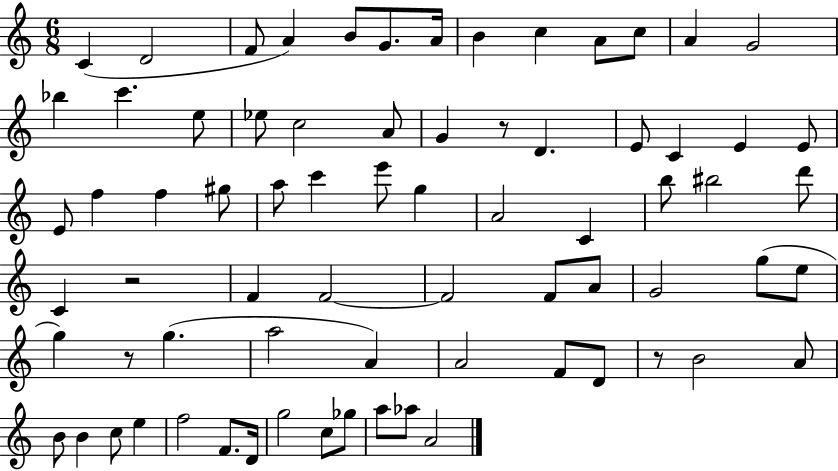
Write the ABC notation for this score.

X:1
T:
M:6/8
L:1/8
K:C
(C2 D4 | F A2) B G3/2 A/2 | B2 c2 A c | A2 G4 |
_b2 c'3 e | _e c4 A | G2 z D3 | E C2 E2 E |
E f2 f2 ^g | a c'2 e' g2 | A4 C2 | b ^b4 d' |
C2 z4 | F2 F4- | F4 F A | G4 (g e |
g2) z (g3 | a4 A2) | A4 F D | z B4 A |
B B2 c e2 | f4 F3/2 D/2 | g4 c _g | a _a =A4 |]